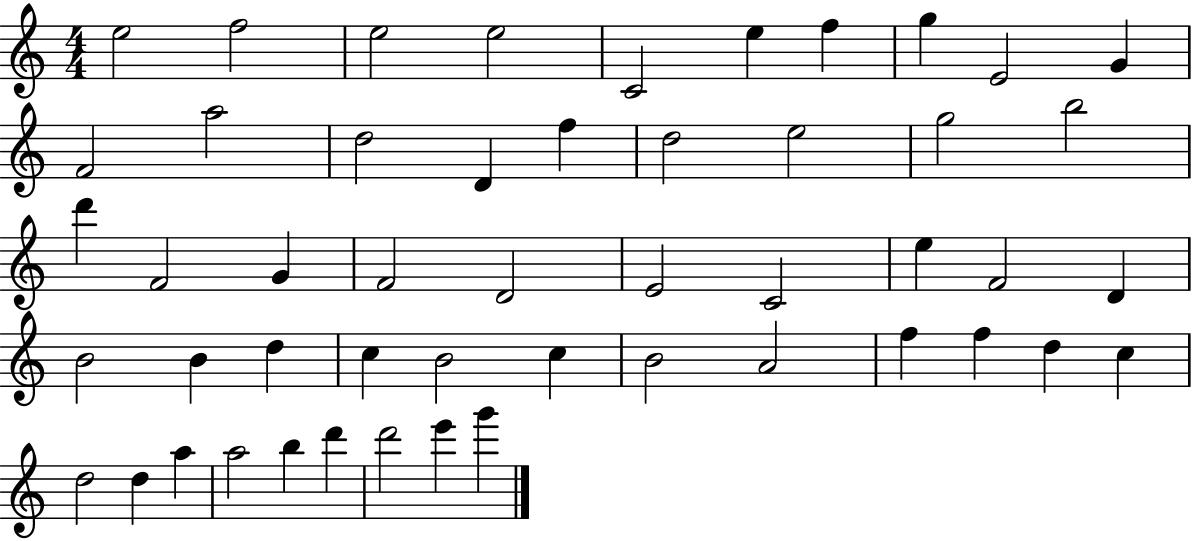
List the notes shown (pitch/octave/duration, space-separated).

E5/h F5/h E5/h E5/h C4/h E5/q F5/q G5/q E4/h G4/q F4/h A5/h D5/h D4/q F5/q D5/h E5/h G5/h B5/h D6/q F4/h G4/q F4/h D4/h E4/h C4/h E5/q F4/h D4/q B4/h B4/q D5/q C5/q B4/h C5/q B4/h A4/h F5/q F5/q D5/q C5/q D5/h D5/q A5/q A5/h B5/q D6/q D6/h E6/q G6/q